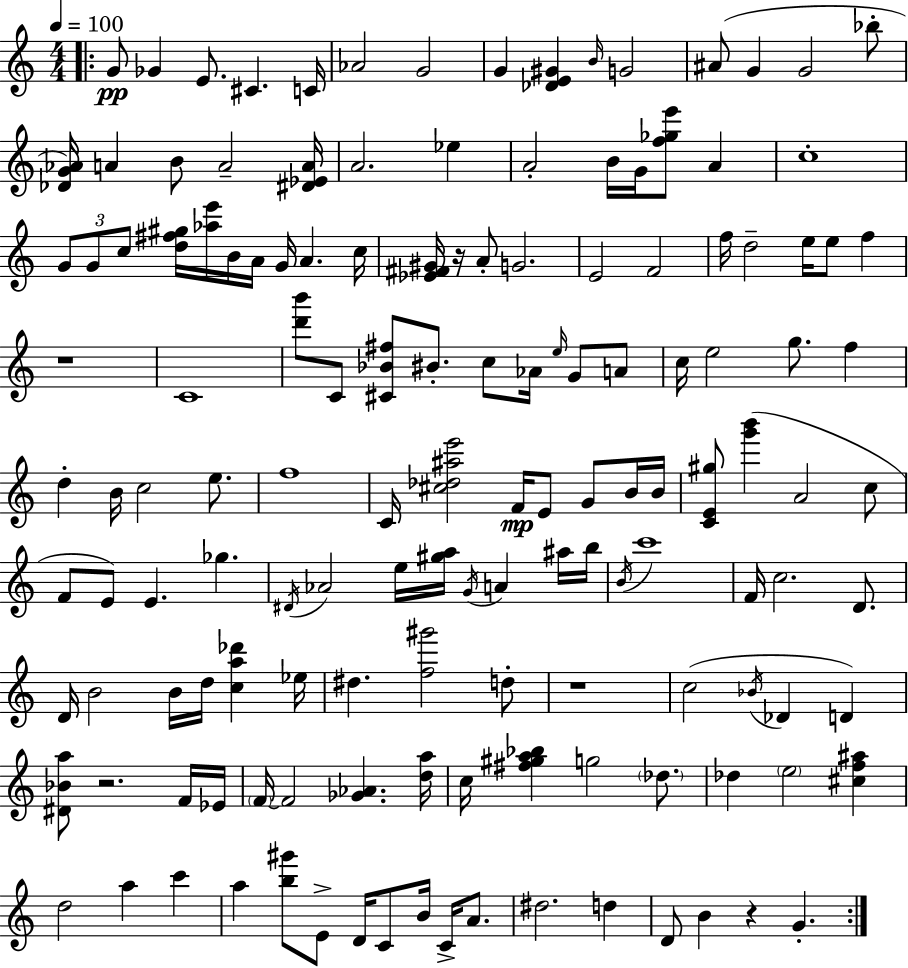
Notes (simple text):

G4/e Gb4/q E4/e. C#4/q. C4/s Ab4/h G4/h G4/q [Db4,E4,G#4]/q {B4/s} G4/h A#4/e G4/q G4/h Bb5/e [Db4,G4,Ab4]/s A4/q B4/e A4/h [D#4,Eb4,A4]/s A4/h. Eb5/q A4/h B4/s G4/s [F5,Gb5,E6]/e A4/q C5/w 3(G4/e G4/e C5/e) [D5,F#5,G#5]/s [Ab5,E6]/s B4/s A4/s G4/s A4/q. C5/s [Eb4,F#4,G#4]/s R/s A4/e G4/h. E4/h F4/h F5/s D5/h E5/s E5/e F5/q R/w C4/w [D6,B6]/e C4/e [C#4,Bb4,F#5]/e B#4/e. C5/e Ab4/s {E5/s} G4/e A4/e C5/s E5/h G5/e. F5/q D5/q B4/s C5/h E5/e. F5/w C4/s [C#5,Db5,A#5,E6]/h F4/s E4/e G4/e B4/s B4/s [C4,E4,G#5]/e [G6,B6]/q A4/h C5/e F4/e E4/e E4/q. Gb5/q. {D#4/s} Ab4/h E5/s [G#5,A5]/s {G4/s} A4/q A#5/s B5/s {B4/s} C6/w F4/s C5/h. D4/e. D4/s B4/h B4/s D5/s [C5,A5,Db6]/q Eb5/s D#5/q. [F5,G#6]/h D5/e R/w C5/h {Bb4/s} Db4/q D4/q [D#4,Bb4,A5]/e R/h. F4/s Eb4/s F4/s F4/h [Gb4,Ab4]/q. [D5,A5]/s C5/s [F#5,G#5,A5,Bb5]/q G5/h Db5/e. Db5/q E5/h [C#5,F5,A#5]/q D5/h A5/q C6/q A5/q [B5,G#6]/e E4/e D4/s C4/e B4/s C4/s A4/e. D#5/h. D5/q D4/e B4/q R/q G4/q.